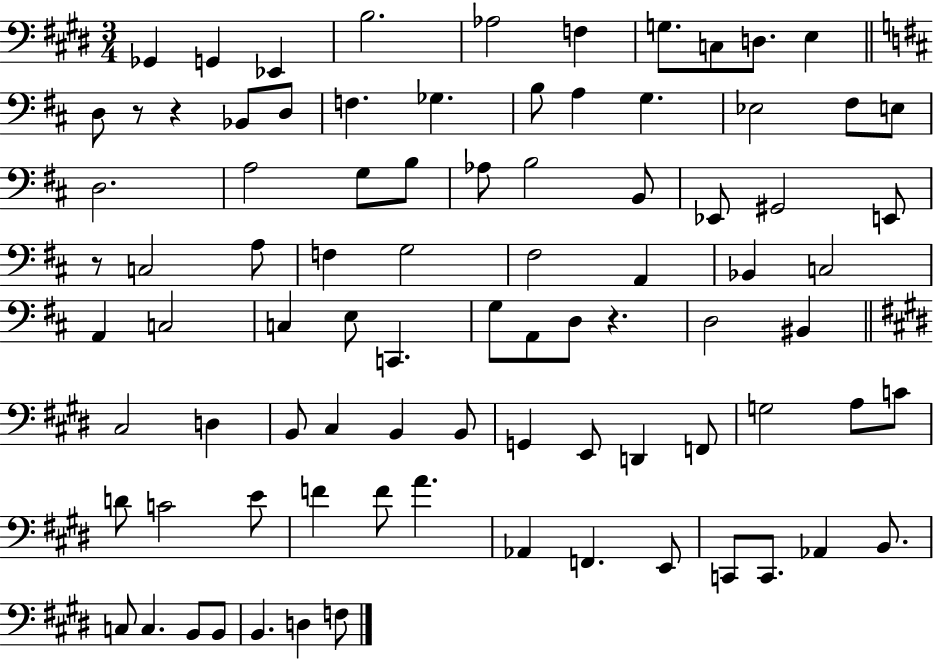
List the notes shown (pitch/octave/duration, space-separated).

Gb2/q G2/q Eb2/q B3/h. Ab3/h F3/q G3/e. C3/e D3/e. E3/q D3/e R/e R/q Bb2/e D3/e F3/q. Gb3/q. B3/e A3/q G3/q. Eb3/h F#3/e E3/e D3/h. A3/h G3/e B3/e Ab3/e B3/h B2/e Eb2/e G#2/h E2/e R/e C3/h A3/e F3/q G3/h F#3/h A2/q Bb2/q C3/h A2/q C3/h C3/q E3/e C2/q. G3/e A2/e D3/e R/q. D3/h B#2/q C#3/h D3/q B2/e C#3/q B2/q B2/e G2/q E2/e D2/q F2/e G3/h A3/e C4/e D4/e C4/h E4/e F4/q F4/e A4/q. Ab2/q F2/q. E2/e C2/e C2/e. Ab2/q B2/e. C3/e C3/q. B2/e B2/e B2/q. D3/q F3/e